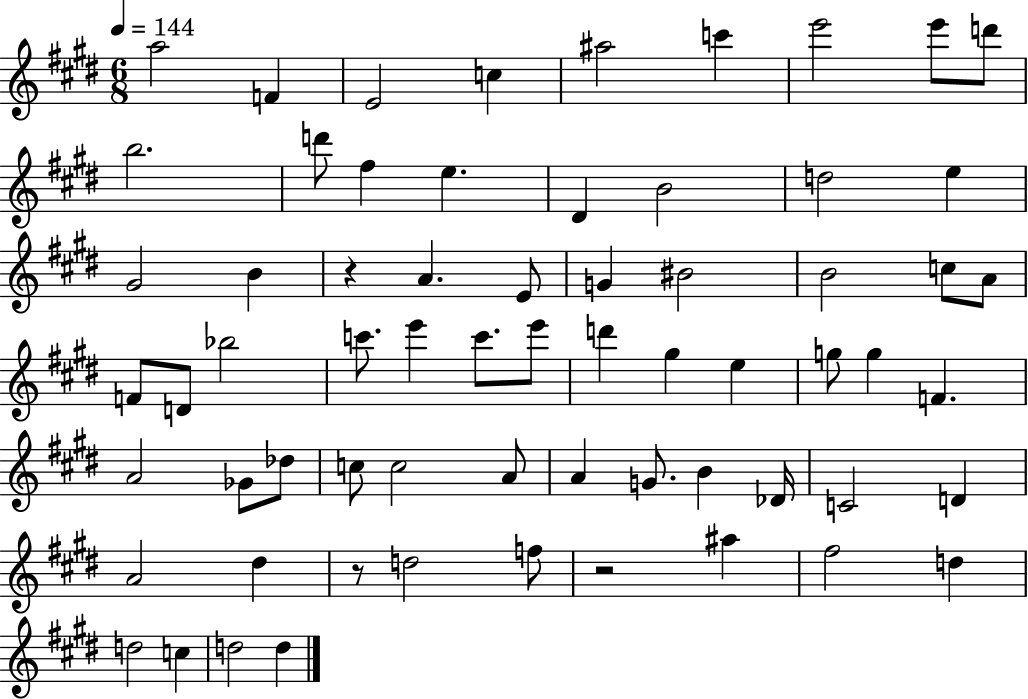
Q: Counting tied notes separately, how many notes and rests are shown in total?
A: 65